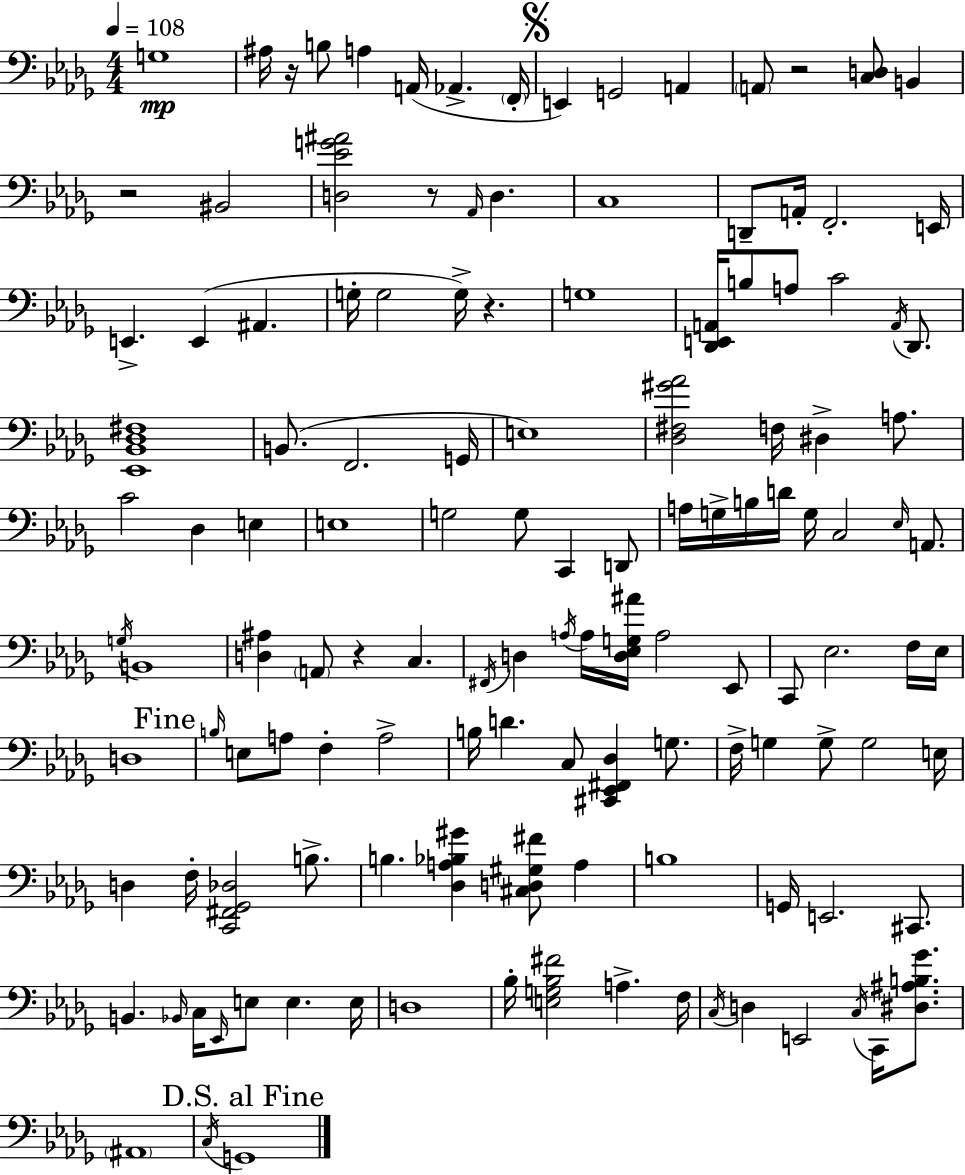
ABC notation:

X:1
T:
M:4/4
L:1/8
Q:1/4=108
K:Bbm clef=bass
!mp!=G,8 | ^A,/2 z/2 =B, =A,2 (=A,,/2 !accent!_A,,3 .F,,/2 !segno!| =E,,2) =G,,4 =A,,2 | =A,, z4 [C,=D,] =B,,2 |
z4 ^B,,4 | [=D,E=G^A]4 z {_A,,/2} =D,3 | C,8 | !tenuto!=D,, .=A,,/2 .F,,6 =E,,/2 |
!accent!=E,,3 (=E,,2 ^A,,3 | .=G,/2 =G,4 !accent!=G,/2) z3 | =G,8 | [D,,=E,,=A,,]/2 =B, =A, C4 {/=A,,/2} D,,3/2 |
[E,,B,,D,^F,]8 | (=B,,3/2 F,,6 =G,,/2 | =E,8) | [D,^F,^GA]4 =F,/2 !accent!^D,2 =A,3/2 |
C4 D,2 =E,2 | =E,8 | =G,4 =G, C,,2 =D,, | =A,/2 !accent!=G,/2 =B,/2 =D/2 =G,/2 C,4 {E,/2} =A,,3/2 |
{/=G,/2} =B,,8 | [=D,^A,]2 =A,, z2 C,3 | {/^F,,/2} =D,2 {/=A,/2} =A,/2 [=D,E,=G,^A]/2 =A,4 E,, | C,, E,6 F,/2 E,/2 |
=D,8 "^Fine"| {=B,/2} =E, =A, .F,2 !accent!=A,4 | =B,/2 =D3 C, [^C,,E,,^F,,_D,]2 =G,3/2 | !accent!F,/2 =G,2 !accent!=G, =G,4 =E,/2 |
=D,2 .F,/2 [C,,^F,,G,,_D,]4 !accent!=B,3/2 | =B,3 [D,=A,_B,^G]2 [^C,=D,^G,^F] =A,2 | =B,8 | =G,,/2 =E,,6 ^C,,3/2 |
=B,,3 {_B,,/2} C,/2 {E,,/2} =E, =E,3 =E,/2 | =D,8 | .B,/2 [=E,=G,B,^F]4 !accent!=A,3 =F,/2 | {/C,/2} =D,2 =E,,4 {/C,/2} C,,/2 [^D,^A,=B,G]3/2 |
^A,,8 | {/C,/2} =G,,8 "^D.S. al Fine"|]